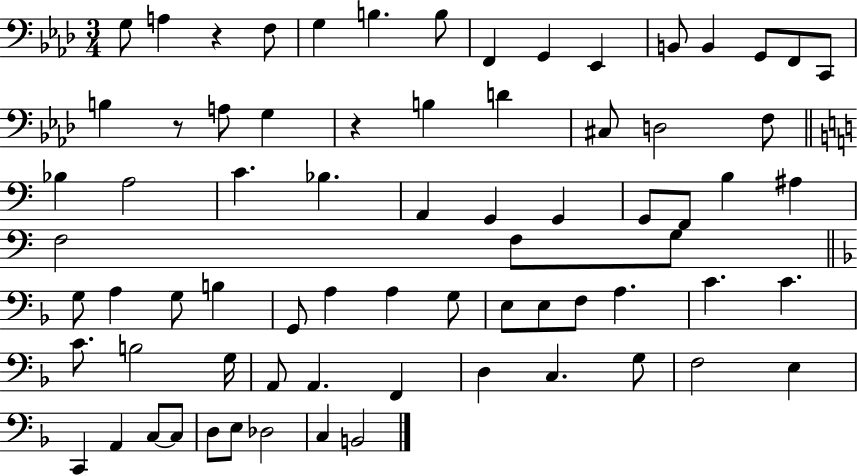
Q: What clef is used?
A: bass